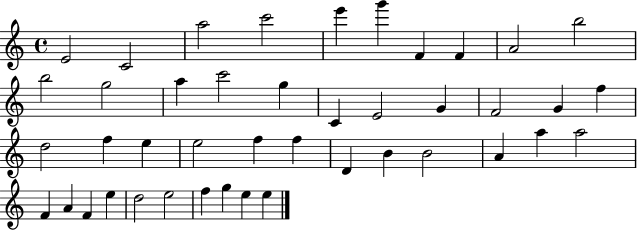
X:1
T:
M:C
L:1/8
K:C
E4 C4 | a4 c'4 | e'2 g'2 F2 F2 | A4 b4 |
b4 g4 | a2 c'4 g2 | C2 E4 G2 | F4 G2 f2 |
d4 f2 e2 | e4 f2 f2 | D2 B2 B4 | A2 a2 a4 |
F2 A2 F2 e2 | d4 e4 | f2 g2 e2 e2 |]